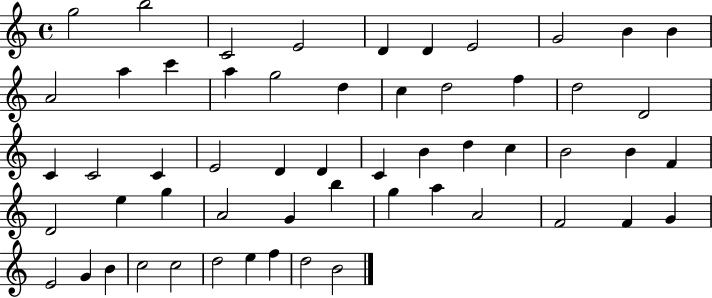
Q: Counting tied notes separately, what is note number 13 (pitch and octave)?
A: C6